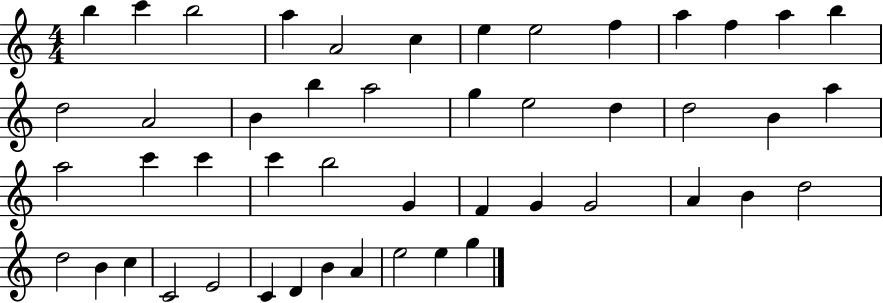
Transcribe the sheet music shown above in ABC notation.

X:1
T:
M:4/4
L:1/8
K:C
b2 c'2 b4 | a2 A4 c2 | e2 e4 f2 | a2 f2 a2 b2 |
d4 A4 | B2 b2 a4 | g2 e4 d2 | d4 B2 a2 |
a4 c'2 c'2 | c'2 b4 G2 | F2 G2 G4 | A2 B2 d4 |
d4 B2 c2 | C4 E4 | C2 D2 B2 A2 | e4 e2 g2 |]